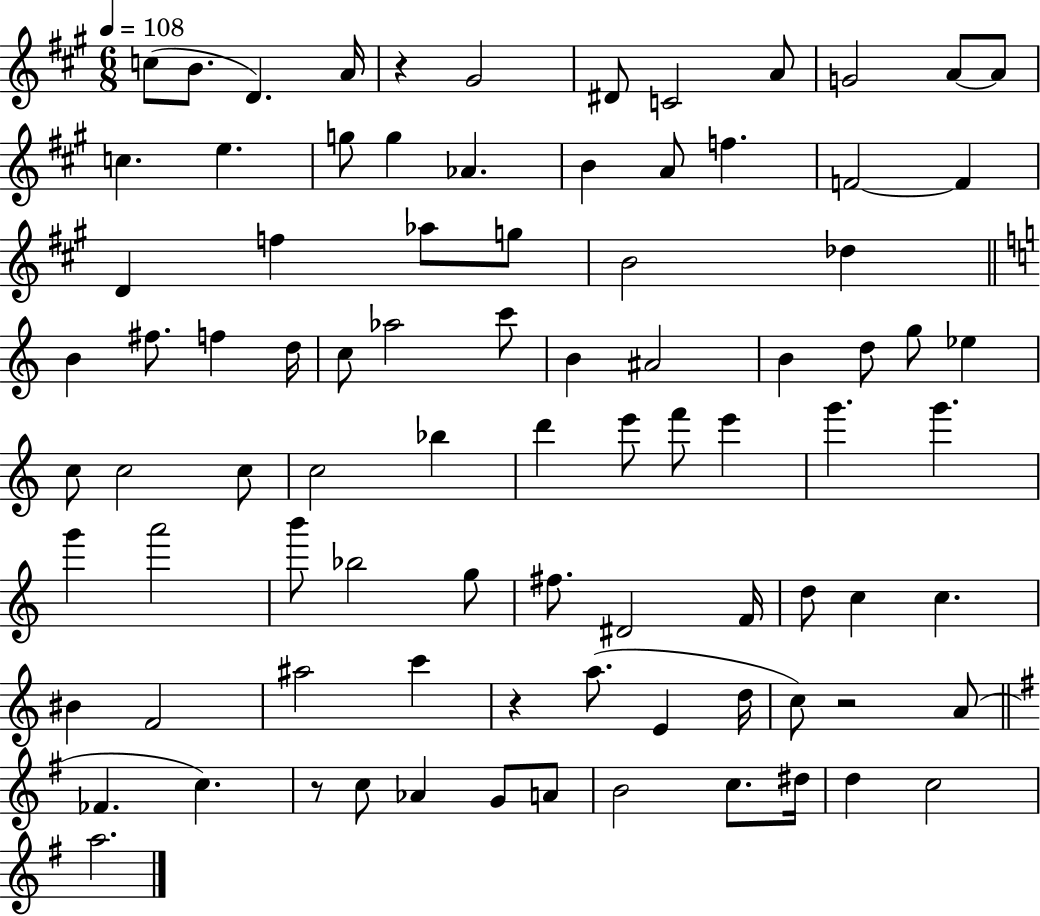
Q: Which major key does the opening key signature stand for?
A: A major